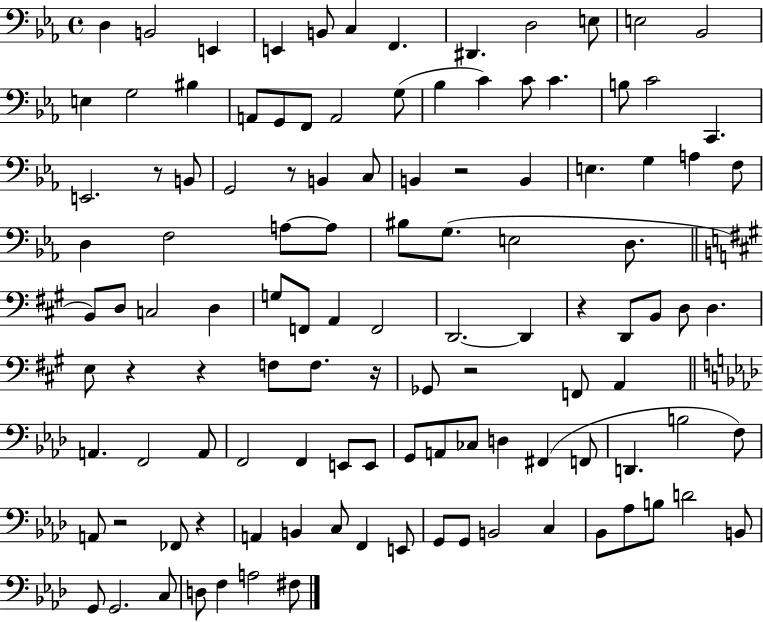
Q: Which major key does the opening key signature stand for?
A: Eb major